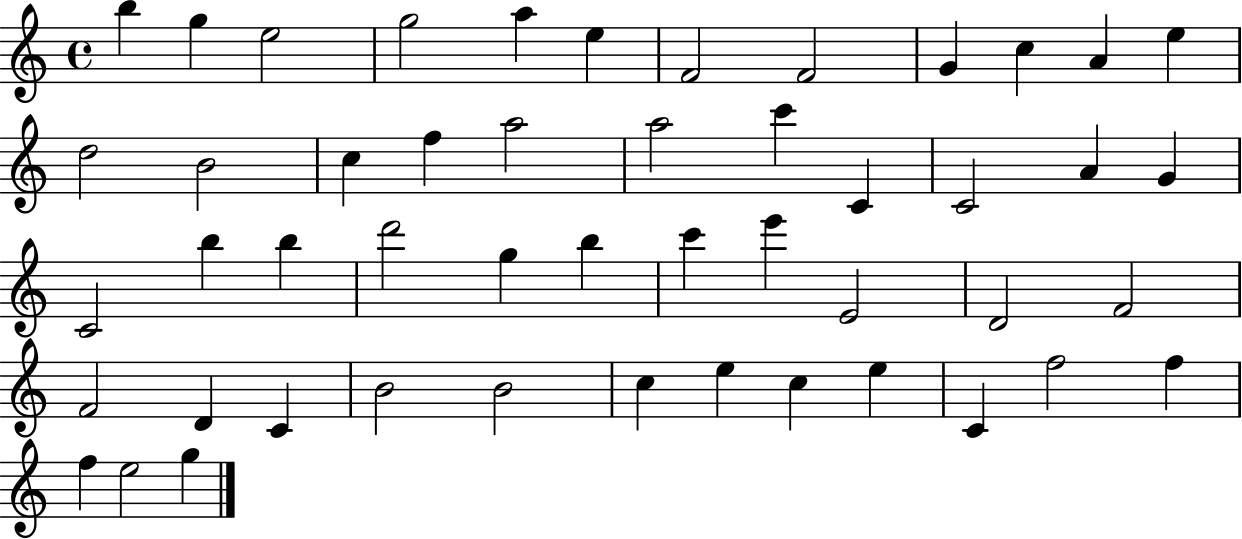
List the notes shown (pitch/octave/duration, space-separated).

B5/q G5/q E5/h G5/h A5/q E5/q F4/h F4/h G4/q C5/q A4/q E5/q D5/h B4/h C5/q F5/q A5/h A5/h C6/q C4/q C4/h A4/q G4/q C4/h B5/q B5/q D6/h G5/q B5/q C6/q E6/q E4/h D4/h F4/h F4/h D4/q C4/q B4/h B4/h C5/q E5/q C5/q E5/q C4/q F5/h F5/q F5/q E5/h G5/q